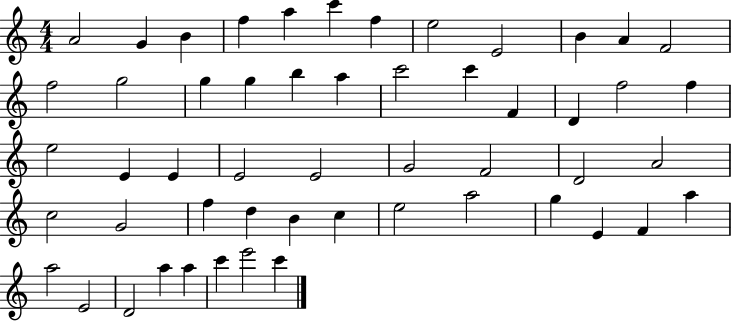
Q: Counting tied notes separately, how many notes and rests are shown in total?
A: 53